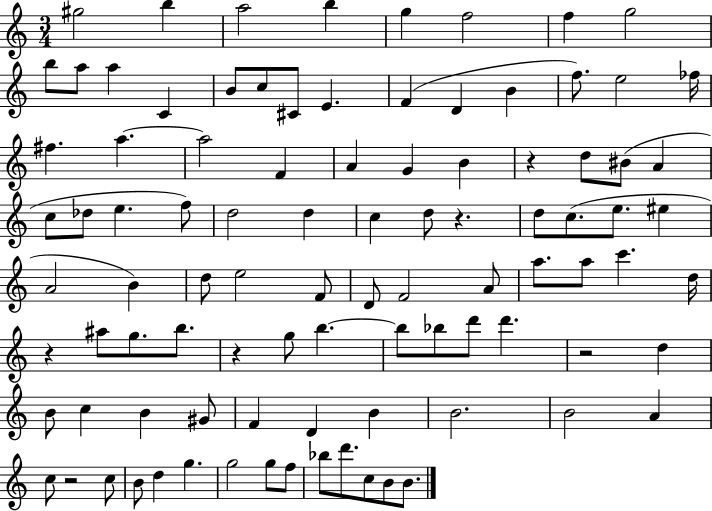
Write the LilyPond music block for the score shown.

{
  \clef treble
  \numericTimeSignature
  \time 3/4
  \key c \major
  gis''2 b''4 | a''2 b''4 | g''4 f''2 | f''4 g''2 | \break b''8 a''8 a''4 c'4 | b'8 c''8 cis'8 e'4. | f'4( d'4 b'4 | f''8.) e''2 fes''16 | \break fis''4. a''4.~ | a''2 f'4 | a'4 g'4 b'4 | r4 d''8 bis'8( a'4 | \break c''8 des''8 e''4. f''8) | d''2 d''4 | c''4 d''8 r4. | d''8 c''8.( e''8. eis''4 | \break a'2 b'4) | d''8 e''2 f'8 | d'8 f'2 a'8 | a''8. a''8 c'''4. d''16 | \break r4 ais''8 g''8. b''8. | r4 g''8 b''4.~ | b''8 bes''8 d'''8 d'''4. | r2 d''4 | \break b'8 c''4 b'4 gis'8 | f'4 d'4 b'4 | b'2. | b'2 a'4 | \break c''8 r2 c''8 | b'8 d''4 g''4. | g''2 g''8 f''8 | bes''8 d'''8. c''8 b'8 b'8. | \break \bar "|."
}